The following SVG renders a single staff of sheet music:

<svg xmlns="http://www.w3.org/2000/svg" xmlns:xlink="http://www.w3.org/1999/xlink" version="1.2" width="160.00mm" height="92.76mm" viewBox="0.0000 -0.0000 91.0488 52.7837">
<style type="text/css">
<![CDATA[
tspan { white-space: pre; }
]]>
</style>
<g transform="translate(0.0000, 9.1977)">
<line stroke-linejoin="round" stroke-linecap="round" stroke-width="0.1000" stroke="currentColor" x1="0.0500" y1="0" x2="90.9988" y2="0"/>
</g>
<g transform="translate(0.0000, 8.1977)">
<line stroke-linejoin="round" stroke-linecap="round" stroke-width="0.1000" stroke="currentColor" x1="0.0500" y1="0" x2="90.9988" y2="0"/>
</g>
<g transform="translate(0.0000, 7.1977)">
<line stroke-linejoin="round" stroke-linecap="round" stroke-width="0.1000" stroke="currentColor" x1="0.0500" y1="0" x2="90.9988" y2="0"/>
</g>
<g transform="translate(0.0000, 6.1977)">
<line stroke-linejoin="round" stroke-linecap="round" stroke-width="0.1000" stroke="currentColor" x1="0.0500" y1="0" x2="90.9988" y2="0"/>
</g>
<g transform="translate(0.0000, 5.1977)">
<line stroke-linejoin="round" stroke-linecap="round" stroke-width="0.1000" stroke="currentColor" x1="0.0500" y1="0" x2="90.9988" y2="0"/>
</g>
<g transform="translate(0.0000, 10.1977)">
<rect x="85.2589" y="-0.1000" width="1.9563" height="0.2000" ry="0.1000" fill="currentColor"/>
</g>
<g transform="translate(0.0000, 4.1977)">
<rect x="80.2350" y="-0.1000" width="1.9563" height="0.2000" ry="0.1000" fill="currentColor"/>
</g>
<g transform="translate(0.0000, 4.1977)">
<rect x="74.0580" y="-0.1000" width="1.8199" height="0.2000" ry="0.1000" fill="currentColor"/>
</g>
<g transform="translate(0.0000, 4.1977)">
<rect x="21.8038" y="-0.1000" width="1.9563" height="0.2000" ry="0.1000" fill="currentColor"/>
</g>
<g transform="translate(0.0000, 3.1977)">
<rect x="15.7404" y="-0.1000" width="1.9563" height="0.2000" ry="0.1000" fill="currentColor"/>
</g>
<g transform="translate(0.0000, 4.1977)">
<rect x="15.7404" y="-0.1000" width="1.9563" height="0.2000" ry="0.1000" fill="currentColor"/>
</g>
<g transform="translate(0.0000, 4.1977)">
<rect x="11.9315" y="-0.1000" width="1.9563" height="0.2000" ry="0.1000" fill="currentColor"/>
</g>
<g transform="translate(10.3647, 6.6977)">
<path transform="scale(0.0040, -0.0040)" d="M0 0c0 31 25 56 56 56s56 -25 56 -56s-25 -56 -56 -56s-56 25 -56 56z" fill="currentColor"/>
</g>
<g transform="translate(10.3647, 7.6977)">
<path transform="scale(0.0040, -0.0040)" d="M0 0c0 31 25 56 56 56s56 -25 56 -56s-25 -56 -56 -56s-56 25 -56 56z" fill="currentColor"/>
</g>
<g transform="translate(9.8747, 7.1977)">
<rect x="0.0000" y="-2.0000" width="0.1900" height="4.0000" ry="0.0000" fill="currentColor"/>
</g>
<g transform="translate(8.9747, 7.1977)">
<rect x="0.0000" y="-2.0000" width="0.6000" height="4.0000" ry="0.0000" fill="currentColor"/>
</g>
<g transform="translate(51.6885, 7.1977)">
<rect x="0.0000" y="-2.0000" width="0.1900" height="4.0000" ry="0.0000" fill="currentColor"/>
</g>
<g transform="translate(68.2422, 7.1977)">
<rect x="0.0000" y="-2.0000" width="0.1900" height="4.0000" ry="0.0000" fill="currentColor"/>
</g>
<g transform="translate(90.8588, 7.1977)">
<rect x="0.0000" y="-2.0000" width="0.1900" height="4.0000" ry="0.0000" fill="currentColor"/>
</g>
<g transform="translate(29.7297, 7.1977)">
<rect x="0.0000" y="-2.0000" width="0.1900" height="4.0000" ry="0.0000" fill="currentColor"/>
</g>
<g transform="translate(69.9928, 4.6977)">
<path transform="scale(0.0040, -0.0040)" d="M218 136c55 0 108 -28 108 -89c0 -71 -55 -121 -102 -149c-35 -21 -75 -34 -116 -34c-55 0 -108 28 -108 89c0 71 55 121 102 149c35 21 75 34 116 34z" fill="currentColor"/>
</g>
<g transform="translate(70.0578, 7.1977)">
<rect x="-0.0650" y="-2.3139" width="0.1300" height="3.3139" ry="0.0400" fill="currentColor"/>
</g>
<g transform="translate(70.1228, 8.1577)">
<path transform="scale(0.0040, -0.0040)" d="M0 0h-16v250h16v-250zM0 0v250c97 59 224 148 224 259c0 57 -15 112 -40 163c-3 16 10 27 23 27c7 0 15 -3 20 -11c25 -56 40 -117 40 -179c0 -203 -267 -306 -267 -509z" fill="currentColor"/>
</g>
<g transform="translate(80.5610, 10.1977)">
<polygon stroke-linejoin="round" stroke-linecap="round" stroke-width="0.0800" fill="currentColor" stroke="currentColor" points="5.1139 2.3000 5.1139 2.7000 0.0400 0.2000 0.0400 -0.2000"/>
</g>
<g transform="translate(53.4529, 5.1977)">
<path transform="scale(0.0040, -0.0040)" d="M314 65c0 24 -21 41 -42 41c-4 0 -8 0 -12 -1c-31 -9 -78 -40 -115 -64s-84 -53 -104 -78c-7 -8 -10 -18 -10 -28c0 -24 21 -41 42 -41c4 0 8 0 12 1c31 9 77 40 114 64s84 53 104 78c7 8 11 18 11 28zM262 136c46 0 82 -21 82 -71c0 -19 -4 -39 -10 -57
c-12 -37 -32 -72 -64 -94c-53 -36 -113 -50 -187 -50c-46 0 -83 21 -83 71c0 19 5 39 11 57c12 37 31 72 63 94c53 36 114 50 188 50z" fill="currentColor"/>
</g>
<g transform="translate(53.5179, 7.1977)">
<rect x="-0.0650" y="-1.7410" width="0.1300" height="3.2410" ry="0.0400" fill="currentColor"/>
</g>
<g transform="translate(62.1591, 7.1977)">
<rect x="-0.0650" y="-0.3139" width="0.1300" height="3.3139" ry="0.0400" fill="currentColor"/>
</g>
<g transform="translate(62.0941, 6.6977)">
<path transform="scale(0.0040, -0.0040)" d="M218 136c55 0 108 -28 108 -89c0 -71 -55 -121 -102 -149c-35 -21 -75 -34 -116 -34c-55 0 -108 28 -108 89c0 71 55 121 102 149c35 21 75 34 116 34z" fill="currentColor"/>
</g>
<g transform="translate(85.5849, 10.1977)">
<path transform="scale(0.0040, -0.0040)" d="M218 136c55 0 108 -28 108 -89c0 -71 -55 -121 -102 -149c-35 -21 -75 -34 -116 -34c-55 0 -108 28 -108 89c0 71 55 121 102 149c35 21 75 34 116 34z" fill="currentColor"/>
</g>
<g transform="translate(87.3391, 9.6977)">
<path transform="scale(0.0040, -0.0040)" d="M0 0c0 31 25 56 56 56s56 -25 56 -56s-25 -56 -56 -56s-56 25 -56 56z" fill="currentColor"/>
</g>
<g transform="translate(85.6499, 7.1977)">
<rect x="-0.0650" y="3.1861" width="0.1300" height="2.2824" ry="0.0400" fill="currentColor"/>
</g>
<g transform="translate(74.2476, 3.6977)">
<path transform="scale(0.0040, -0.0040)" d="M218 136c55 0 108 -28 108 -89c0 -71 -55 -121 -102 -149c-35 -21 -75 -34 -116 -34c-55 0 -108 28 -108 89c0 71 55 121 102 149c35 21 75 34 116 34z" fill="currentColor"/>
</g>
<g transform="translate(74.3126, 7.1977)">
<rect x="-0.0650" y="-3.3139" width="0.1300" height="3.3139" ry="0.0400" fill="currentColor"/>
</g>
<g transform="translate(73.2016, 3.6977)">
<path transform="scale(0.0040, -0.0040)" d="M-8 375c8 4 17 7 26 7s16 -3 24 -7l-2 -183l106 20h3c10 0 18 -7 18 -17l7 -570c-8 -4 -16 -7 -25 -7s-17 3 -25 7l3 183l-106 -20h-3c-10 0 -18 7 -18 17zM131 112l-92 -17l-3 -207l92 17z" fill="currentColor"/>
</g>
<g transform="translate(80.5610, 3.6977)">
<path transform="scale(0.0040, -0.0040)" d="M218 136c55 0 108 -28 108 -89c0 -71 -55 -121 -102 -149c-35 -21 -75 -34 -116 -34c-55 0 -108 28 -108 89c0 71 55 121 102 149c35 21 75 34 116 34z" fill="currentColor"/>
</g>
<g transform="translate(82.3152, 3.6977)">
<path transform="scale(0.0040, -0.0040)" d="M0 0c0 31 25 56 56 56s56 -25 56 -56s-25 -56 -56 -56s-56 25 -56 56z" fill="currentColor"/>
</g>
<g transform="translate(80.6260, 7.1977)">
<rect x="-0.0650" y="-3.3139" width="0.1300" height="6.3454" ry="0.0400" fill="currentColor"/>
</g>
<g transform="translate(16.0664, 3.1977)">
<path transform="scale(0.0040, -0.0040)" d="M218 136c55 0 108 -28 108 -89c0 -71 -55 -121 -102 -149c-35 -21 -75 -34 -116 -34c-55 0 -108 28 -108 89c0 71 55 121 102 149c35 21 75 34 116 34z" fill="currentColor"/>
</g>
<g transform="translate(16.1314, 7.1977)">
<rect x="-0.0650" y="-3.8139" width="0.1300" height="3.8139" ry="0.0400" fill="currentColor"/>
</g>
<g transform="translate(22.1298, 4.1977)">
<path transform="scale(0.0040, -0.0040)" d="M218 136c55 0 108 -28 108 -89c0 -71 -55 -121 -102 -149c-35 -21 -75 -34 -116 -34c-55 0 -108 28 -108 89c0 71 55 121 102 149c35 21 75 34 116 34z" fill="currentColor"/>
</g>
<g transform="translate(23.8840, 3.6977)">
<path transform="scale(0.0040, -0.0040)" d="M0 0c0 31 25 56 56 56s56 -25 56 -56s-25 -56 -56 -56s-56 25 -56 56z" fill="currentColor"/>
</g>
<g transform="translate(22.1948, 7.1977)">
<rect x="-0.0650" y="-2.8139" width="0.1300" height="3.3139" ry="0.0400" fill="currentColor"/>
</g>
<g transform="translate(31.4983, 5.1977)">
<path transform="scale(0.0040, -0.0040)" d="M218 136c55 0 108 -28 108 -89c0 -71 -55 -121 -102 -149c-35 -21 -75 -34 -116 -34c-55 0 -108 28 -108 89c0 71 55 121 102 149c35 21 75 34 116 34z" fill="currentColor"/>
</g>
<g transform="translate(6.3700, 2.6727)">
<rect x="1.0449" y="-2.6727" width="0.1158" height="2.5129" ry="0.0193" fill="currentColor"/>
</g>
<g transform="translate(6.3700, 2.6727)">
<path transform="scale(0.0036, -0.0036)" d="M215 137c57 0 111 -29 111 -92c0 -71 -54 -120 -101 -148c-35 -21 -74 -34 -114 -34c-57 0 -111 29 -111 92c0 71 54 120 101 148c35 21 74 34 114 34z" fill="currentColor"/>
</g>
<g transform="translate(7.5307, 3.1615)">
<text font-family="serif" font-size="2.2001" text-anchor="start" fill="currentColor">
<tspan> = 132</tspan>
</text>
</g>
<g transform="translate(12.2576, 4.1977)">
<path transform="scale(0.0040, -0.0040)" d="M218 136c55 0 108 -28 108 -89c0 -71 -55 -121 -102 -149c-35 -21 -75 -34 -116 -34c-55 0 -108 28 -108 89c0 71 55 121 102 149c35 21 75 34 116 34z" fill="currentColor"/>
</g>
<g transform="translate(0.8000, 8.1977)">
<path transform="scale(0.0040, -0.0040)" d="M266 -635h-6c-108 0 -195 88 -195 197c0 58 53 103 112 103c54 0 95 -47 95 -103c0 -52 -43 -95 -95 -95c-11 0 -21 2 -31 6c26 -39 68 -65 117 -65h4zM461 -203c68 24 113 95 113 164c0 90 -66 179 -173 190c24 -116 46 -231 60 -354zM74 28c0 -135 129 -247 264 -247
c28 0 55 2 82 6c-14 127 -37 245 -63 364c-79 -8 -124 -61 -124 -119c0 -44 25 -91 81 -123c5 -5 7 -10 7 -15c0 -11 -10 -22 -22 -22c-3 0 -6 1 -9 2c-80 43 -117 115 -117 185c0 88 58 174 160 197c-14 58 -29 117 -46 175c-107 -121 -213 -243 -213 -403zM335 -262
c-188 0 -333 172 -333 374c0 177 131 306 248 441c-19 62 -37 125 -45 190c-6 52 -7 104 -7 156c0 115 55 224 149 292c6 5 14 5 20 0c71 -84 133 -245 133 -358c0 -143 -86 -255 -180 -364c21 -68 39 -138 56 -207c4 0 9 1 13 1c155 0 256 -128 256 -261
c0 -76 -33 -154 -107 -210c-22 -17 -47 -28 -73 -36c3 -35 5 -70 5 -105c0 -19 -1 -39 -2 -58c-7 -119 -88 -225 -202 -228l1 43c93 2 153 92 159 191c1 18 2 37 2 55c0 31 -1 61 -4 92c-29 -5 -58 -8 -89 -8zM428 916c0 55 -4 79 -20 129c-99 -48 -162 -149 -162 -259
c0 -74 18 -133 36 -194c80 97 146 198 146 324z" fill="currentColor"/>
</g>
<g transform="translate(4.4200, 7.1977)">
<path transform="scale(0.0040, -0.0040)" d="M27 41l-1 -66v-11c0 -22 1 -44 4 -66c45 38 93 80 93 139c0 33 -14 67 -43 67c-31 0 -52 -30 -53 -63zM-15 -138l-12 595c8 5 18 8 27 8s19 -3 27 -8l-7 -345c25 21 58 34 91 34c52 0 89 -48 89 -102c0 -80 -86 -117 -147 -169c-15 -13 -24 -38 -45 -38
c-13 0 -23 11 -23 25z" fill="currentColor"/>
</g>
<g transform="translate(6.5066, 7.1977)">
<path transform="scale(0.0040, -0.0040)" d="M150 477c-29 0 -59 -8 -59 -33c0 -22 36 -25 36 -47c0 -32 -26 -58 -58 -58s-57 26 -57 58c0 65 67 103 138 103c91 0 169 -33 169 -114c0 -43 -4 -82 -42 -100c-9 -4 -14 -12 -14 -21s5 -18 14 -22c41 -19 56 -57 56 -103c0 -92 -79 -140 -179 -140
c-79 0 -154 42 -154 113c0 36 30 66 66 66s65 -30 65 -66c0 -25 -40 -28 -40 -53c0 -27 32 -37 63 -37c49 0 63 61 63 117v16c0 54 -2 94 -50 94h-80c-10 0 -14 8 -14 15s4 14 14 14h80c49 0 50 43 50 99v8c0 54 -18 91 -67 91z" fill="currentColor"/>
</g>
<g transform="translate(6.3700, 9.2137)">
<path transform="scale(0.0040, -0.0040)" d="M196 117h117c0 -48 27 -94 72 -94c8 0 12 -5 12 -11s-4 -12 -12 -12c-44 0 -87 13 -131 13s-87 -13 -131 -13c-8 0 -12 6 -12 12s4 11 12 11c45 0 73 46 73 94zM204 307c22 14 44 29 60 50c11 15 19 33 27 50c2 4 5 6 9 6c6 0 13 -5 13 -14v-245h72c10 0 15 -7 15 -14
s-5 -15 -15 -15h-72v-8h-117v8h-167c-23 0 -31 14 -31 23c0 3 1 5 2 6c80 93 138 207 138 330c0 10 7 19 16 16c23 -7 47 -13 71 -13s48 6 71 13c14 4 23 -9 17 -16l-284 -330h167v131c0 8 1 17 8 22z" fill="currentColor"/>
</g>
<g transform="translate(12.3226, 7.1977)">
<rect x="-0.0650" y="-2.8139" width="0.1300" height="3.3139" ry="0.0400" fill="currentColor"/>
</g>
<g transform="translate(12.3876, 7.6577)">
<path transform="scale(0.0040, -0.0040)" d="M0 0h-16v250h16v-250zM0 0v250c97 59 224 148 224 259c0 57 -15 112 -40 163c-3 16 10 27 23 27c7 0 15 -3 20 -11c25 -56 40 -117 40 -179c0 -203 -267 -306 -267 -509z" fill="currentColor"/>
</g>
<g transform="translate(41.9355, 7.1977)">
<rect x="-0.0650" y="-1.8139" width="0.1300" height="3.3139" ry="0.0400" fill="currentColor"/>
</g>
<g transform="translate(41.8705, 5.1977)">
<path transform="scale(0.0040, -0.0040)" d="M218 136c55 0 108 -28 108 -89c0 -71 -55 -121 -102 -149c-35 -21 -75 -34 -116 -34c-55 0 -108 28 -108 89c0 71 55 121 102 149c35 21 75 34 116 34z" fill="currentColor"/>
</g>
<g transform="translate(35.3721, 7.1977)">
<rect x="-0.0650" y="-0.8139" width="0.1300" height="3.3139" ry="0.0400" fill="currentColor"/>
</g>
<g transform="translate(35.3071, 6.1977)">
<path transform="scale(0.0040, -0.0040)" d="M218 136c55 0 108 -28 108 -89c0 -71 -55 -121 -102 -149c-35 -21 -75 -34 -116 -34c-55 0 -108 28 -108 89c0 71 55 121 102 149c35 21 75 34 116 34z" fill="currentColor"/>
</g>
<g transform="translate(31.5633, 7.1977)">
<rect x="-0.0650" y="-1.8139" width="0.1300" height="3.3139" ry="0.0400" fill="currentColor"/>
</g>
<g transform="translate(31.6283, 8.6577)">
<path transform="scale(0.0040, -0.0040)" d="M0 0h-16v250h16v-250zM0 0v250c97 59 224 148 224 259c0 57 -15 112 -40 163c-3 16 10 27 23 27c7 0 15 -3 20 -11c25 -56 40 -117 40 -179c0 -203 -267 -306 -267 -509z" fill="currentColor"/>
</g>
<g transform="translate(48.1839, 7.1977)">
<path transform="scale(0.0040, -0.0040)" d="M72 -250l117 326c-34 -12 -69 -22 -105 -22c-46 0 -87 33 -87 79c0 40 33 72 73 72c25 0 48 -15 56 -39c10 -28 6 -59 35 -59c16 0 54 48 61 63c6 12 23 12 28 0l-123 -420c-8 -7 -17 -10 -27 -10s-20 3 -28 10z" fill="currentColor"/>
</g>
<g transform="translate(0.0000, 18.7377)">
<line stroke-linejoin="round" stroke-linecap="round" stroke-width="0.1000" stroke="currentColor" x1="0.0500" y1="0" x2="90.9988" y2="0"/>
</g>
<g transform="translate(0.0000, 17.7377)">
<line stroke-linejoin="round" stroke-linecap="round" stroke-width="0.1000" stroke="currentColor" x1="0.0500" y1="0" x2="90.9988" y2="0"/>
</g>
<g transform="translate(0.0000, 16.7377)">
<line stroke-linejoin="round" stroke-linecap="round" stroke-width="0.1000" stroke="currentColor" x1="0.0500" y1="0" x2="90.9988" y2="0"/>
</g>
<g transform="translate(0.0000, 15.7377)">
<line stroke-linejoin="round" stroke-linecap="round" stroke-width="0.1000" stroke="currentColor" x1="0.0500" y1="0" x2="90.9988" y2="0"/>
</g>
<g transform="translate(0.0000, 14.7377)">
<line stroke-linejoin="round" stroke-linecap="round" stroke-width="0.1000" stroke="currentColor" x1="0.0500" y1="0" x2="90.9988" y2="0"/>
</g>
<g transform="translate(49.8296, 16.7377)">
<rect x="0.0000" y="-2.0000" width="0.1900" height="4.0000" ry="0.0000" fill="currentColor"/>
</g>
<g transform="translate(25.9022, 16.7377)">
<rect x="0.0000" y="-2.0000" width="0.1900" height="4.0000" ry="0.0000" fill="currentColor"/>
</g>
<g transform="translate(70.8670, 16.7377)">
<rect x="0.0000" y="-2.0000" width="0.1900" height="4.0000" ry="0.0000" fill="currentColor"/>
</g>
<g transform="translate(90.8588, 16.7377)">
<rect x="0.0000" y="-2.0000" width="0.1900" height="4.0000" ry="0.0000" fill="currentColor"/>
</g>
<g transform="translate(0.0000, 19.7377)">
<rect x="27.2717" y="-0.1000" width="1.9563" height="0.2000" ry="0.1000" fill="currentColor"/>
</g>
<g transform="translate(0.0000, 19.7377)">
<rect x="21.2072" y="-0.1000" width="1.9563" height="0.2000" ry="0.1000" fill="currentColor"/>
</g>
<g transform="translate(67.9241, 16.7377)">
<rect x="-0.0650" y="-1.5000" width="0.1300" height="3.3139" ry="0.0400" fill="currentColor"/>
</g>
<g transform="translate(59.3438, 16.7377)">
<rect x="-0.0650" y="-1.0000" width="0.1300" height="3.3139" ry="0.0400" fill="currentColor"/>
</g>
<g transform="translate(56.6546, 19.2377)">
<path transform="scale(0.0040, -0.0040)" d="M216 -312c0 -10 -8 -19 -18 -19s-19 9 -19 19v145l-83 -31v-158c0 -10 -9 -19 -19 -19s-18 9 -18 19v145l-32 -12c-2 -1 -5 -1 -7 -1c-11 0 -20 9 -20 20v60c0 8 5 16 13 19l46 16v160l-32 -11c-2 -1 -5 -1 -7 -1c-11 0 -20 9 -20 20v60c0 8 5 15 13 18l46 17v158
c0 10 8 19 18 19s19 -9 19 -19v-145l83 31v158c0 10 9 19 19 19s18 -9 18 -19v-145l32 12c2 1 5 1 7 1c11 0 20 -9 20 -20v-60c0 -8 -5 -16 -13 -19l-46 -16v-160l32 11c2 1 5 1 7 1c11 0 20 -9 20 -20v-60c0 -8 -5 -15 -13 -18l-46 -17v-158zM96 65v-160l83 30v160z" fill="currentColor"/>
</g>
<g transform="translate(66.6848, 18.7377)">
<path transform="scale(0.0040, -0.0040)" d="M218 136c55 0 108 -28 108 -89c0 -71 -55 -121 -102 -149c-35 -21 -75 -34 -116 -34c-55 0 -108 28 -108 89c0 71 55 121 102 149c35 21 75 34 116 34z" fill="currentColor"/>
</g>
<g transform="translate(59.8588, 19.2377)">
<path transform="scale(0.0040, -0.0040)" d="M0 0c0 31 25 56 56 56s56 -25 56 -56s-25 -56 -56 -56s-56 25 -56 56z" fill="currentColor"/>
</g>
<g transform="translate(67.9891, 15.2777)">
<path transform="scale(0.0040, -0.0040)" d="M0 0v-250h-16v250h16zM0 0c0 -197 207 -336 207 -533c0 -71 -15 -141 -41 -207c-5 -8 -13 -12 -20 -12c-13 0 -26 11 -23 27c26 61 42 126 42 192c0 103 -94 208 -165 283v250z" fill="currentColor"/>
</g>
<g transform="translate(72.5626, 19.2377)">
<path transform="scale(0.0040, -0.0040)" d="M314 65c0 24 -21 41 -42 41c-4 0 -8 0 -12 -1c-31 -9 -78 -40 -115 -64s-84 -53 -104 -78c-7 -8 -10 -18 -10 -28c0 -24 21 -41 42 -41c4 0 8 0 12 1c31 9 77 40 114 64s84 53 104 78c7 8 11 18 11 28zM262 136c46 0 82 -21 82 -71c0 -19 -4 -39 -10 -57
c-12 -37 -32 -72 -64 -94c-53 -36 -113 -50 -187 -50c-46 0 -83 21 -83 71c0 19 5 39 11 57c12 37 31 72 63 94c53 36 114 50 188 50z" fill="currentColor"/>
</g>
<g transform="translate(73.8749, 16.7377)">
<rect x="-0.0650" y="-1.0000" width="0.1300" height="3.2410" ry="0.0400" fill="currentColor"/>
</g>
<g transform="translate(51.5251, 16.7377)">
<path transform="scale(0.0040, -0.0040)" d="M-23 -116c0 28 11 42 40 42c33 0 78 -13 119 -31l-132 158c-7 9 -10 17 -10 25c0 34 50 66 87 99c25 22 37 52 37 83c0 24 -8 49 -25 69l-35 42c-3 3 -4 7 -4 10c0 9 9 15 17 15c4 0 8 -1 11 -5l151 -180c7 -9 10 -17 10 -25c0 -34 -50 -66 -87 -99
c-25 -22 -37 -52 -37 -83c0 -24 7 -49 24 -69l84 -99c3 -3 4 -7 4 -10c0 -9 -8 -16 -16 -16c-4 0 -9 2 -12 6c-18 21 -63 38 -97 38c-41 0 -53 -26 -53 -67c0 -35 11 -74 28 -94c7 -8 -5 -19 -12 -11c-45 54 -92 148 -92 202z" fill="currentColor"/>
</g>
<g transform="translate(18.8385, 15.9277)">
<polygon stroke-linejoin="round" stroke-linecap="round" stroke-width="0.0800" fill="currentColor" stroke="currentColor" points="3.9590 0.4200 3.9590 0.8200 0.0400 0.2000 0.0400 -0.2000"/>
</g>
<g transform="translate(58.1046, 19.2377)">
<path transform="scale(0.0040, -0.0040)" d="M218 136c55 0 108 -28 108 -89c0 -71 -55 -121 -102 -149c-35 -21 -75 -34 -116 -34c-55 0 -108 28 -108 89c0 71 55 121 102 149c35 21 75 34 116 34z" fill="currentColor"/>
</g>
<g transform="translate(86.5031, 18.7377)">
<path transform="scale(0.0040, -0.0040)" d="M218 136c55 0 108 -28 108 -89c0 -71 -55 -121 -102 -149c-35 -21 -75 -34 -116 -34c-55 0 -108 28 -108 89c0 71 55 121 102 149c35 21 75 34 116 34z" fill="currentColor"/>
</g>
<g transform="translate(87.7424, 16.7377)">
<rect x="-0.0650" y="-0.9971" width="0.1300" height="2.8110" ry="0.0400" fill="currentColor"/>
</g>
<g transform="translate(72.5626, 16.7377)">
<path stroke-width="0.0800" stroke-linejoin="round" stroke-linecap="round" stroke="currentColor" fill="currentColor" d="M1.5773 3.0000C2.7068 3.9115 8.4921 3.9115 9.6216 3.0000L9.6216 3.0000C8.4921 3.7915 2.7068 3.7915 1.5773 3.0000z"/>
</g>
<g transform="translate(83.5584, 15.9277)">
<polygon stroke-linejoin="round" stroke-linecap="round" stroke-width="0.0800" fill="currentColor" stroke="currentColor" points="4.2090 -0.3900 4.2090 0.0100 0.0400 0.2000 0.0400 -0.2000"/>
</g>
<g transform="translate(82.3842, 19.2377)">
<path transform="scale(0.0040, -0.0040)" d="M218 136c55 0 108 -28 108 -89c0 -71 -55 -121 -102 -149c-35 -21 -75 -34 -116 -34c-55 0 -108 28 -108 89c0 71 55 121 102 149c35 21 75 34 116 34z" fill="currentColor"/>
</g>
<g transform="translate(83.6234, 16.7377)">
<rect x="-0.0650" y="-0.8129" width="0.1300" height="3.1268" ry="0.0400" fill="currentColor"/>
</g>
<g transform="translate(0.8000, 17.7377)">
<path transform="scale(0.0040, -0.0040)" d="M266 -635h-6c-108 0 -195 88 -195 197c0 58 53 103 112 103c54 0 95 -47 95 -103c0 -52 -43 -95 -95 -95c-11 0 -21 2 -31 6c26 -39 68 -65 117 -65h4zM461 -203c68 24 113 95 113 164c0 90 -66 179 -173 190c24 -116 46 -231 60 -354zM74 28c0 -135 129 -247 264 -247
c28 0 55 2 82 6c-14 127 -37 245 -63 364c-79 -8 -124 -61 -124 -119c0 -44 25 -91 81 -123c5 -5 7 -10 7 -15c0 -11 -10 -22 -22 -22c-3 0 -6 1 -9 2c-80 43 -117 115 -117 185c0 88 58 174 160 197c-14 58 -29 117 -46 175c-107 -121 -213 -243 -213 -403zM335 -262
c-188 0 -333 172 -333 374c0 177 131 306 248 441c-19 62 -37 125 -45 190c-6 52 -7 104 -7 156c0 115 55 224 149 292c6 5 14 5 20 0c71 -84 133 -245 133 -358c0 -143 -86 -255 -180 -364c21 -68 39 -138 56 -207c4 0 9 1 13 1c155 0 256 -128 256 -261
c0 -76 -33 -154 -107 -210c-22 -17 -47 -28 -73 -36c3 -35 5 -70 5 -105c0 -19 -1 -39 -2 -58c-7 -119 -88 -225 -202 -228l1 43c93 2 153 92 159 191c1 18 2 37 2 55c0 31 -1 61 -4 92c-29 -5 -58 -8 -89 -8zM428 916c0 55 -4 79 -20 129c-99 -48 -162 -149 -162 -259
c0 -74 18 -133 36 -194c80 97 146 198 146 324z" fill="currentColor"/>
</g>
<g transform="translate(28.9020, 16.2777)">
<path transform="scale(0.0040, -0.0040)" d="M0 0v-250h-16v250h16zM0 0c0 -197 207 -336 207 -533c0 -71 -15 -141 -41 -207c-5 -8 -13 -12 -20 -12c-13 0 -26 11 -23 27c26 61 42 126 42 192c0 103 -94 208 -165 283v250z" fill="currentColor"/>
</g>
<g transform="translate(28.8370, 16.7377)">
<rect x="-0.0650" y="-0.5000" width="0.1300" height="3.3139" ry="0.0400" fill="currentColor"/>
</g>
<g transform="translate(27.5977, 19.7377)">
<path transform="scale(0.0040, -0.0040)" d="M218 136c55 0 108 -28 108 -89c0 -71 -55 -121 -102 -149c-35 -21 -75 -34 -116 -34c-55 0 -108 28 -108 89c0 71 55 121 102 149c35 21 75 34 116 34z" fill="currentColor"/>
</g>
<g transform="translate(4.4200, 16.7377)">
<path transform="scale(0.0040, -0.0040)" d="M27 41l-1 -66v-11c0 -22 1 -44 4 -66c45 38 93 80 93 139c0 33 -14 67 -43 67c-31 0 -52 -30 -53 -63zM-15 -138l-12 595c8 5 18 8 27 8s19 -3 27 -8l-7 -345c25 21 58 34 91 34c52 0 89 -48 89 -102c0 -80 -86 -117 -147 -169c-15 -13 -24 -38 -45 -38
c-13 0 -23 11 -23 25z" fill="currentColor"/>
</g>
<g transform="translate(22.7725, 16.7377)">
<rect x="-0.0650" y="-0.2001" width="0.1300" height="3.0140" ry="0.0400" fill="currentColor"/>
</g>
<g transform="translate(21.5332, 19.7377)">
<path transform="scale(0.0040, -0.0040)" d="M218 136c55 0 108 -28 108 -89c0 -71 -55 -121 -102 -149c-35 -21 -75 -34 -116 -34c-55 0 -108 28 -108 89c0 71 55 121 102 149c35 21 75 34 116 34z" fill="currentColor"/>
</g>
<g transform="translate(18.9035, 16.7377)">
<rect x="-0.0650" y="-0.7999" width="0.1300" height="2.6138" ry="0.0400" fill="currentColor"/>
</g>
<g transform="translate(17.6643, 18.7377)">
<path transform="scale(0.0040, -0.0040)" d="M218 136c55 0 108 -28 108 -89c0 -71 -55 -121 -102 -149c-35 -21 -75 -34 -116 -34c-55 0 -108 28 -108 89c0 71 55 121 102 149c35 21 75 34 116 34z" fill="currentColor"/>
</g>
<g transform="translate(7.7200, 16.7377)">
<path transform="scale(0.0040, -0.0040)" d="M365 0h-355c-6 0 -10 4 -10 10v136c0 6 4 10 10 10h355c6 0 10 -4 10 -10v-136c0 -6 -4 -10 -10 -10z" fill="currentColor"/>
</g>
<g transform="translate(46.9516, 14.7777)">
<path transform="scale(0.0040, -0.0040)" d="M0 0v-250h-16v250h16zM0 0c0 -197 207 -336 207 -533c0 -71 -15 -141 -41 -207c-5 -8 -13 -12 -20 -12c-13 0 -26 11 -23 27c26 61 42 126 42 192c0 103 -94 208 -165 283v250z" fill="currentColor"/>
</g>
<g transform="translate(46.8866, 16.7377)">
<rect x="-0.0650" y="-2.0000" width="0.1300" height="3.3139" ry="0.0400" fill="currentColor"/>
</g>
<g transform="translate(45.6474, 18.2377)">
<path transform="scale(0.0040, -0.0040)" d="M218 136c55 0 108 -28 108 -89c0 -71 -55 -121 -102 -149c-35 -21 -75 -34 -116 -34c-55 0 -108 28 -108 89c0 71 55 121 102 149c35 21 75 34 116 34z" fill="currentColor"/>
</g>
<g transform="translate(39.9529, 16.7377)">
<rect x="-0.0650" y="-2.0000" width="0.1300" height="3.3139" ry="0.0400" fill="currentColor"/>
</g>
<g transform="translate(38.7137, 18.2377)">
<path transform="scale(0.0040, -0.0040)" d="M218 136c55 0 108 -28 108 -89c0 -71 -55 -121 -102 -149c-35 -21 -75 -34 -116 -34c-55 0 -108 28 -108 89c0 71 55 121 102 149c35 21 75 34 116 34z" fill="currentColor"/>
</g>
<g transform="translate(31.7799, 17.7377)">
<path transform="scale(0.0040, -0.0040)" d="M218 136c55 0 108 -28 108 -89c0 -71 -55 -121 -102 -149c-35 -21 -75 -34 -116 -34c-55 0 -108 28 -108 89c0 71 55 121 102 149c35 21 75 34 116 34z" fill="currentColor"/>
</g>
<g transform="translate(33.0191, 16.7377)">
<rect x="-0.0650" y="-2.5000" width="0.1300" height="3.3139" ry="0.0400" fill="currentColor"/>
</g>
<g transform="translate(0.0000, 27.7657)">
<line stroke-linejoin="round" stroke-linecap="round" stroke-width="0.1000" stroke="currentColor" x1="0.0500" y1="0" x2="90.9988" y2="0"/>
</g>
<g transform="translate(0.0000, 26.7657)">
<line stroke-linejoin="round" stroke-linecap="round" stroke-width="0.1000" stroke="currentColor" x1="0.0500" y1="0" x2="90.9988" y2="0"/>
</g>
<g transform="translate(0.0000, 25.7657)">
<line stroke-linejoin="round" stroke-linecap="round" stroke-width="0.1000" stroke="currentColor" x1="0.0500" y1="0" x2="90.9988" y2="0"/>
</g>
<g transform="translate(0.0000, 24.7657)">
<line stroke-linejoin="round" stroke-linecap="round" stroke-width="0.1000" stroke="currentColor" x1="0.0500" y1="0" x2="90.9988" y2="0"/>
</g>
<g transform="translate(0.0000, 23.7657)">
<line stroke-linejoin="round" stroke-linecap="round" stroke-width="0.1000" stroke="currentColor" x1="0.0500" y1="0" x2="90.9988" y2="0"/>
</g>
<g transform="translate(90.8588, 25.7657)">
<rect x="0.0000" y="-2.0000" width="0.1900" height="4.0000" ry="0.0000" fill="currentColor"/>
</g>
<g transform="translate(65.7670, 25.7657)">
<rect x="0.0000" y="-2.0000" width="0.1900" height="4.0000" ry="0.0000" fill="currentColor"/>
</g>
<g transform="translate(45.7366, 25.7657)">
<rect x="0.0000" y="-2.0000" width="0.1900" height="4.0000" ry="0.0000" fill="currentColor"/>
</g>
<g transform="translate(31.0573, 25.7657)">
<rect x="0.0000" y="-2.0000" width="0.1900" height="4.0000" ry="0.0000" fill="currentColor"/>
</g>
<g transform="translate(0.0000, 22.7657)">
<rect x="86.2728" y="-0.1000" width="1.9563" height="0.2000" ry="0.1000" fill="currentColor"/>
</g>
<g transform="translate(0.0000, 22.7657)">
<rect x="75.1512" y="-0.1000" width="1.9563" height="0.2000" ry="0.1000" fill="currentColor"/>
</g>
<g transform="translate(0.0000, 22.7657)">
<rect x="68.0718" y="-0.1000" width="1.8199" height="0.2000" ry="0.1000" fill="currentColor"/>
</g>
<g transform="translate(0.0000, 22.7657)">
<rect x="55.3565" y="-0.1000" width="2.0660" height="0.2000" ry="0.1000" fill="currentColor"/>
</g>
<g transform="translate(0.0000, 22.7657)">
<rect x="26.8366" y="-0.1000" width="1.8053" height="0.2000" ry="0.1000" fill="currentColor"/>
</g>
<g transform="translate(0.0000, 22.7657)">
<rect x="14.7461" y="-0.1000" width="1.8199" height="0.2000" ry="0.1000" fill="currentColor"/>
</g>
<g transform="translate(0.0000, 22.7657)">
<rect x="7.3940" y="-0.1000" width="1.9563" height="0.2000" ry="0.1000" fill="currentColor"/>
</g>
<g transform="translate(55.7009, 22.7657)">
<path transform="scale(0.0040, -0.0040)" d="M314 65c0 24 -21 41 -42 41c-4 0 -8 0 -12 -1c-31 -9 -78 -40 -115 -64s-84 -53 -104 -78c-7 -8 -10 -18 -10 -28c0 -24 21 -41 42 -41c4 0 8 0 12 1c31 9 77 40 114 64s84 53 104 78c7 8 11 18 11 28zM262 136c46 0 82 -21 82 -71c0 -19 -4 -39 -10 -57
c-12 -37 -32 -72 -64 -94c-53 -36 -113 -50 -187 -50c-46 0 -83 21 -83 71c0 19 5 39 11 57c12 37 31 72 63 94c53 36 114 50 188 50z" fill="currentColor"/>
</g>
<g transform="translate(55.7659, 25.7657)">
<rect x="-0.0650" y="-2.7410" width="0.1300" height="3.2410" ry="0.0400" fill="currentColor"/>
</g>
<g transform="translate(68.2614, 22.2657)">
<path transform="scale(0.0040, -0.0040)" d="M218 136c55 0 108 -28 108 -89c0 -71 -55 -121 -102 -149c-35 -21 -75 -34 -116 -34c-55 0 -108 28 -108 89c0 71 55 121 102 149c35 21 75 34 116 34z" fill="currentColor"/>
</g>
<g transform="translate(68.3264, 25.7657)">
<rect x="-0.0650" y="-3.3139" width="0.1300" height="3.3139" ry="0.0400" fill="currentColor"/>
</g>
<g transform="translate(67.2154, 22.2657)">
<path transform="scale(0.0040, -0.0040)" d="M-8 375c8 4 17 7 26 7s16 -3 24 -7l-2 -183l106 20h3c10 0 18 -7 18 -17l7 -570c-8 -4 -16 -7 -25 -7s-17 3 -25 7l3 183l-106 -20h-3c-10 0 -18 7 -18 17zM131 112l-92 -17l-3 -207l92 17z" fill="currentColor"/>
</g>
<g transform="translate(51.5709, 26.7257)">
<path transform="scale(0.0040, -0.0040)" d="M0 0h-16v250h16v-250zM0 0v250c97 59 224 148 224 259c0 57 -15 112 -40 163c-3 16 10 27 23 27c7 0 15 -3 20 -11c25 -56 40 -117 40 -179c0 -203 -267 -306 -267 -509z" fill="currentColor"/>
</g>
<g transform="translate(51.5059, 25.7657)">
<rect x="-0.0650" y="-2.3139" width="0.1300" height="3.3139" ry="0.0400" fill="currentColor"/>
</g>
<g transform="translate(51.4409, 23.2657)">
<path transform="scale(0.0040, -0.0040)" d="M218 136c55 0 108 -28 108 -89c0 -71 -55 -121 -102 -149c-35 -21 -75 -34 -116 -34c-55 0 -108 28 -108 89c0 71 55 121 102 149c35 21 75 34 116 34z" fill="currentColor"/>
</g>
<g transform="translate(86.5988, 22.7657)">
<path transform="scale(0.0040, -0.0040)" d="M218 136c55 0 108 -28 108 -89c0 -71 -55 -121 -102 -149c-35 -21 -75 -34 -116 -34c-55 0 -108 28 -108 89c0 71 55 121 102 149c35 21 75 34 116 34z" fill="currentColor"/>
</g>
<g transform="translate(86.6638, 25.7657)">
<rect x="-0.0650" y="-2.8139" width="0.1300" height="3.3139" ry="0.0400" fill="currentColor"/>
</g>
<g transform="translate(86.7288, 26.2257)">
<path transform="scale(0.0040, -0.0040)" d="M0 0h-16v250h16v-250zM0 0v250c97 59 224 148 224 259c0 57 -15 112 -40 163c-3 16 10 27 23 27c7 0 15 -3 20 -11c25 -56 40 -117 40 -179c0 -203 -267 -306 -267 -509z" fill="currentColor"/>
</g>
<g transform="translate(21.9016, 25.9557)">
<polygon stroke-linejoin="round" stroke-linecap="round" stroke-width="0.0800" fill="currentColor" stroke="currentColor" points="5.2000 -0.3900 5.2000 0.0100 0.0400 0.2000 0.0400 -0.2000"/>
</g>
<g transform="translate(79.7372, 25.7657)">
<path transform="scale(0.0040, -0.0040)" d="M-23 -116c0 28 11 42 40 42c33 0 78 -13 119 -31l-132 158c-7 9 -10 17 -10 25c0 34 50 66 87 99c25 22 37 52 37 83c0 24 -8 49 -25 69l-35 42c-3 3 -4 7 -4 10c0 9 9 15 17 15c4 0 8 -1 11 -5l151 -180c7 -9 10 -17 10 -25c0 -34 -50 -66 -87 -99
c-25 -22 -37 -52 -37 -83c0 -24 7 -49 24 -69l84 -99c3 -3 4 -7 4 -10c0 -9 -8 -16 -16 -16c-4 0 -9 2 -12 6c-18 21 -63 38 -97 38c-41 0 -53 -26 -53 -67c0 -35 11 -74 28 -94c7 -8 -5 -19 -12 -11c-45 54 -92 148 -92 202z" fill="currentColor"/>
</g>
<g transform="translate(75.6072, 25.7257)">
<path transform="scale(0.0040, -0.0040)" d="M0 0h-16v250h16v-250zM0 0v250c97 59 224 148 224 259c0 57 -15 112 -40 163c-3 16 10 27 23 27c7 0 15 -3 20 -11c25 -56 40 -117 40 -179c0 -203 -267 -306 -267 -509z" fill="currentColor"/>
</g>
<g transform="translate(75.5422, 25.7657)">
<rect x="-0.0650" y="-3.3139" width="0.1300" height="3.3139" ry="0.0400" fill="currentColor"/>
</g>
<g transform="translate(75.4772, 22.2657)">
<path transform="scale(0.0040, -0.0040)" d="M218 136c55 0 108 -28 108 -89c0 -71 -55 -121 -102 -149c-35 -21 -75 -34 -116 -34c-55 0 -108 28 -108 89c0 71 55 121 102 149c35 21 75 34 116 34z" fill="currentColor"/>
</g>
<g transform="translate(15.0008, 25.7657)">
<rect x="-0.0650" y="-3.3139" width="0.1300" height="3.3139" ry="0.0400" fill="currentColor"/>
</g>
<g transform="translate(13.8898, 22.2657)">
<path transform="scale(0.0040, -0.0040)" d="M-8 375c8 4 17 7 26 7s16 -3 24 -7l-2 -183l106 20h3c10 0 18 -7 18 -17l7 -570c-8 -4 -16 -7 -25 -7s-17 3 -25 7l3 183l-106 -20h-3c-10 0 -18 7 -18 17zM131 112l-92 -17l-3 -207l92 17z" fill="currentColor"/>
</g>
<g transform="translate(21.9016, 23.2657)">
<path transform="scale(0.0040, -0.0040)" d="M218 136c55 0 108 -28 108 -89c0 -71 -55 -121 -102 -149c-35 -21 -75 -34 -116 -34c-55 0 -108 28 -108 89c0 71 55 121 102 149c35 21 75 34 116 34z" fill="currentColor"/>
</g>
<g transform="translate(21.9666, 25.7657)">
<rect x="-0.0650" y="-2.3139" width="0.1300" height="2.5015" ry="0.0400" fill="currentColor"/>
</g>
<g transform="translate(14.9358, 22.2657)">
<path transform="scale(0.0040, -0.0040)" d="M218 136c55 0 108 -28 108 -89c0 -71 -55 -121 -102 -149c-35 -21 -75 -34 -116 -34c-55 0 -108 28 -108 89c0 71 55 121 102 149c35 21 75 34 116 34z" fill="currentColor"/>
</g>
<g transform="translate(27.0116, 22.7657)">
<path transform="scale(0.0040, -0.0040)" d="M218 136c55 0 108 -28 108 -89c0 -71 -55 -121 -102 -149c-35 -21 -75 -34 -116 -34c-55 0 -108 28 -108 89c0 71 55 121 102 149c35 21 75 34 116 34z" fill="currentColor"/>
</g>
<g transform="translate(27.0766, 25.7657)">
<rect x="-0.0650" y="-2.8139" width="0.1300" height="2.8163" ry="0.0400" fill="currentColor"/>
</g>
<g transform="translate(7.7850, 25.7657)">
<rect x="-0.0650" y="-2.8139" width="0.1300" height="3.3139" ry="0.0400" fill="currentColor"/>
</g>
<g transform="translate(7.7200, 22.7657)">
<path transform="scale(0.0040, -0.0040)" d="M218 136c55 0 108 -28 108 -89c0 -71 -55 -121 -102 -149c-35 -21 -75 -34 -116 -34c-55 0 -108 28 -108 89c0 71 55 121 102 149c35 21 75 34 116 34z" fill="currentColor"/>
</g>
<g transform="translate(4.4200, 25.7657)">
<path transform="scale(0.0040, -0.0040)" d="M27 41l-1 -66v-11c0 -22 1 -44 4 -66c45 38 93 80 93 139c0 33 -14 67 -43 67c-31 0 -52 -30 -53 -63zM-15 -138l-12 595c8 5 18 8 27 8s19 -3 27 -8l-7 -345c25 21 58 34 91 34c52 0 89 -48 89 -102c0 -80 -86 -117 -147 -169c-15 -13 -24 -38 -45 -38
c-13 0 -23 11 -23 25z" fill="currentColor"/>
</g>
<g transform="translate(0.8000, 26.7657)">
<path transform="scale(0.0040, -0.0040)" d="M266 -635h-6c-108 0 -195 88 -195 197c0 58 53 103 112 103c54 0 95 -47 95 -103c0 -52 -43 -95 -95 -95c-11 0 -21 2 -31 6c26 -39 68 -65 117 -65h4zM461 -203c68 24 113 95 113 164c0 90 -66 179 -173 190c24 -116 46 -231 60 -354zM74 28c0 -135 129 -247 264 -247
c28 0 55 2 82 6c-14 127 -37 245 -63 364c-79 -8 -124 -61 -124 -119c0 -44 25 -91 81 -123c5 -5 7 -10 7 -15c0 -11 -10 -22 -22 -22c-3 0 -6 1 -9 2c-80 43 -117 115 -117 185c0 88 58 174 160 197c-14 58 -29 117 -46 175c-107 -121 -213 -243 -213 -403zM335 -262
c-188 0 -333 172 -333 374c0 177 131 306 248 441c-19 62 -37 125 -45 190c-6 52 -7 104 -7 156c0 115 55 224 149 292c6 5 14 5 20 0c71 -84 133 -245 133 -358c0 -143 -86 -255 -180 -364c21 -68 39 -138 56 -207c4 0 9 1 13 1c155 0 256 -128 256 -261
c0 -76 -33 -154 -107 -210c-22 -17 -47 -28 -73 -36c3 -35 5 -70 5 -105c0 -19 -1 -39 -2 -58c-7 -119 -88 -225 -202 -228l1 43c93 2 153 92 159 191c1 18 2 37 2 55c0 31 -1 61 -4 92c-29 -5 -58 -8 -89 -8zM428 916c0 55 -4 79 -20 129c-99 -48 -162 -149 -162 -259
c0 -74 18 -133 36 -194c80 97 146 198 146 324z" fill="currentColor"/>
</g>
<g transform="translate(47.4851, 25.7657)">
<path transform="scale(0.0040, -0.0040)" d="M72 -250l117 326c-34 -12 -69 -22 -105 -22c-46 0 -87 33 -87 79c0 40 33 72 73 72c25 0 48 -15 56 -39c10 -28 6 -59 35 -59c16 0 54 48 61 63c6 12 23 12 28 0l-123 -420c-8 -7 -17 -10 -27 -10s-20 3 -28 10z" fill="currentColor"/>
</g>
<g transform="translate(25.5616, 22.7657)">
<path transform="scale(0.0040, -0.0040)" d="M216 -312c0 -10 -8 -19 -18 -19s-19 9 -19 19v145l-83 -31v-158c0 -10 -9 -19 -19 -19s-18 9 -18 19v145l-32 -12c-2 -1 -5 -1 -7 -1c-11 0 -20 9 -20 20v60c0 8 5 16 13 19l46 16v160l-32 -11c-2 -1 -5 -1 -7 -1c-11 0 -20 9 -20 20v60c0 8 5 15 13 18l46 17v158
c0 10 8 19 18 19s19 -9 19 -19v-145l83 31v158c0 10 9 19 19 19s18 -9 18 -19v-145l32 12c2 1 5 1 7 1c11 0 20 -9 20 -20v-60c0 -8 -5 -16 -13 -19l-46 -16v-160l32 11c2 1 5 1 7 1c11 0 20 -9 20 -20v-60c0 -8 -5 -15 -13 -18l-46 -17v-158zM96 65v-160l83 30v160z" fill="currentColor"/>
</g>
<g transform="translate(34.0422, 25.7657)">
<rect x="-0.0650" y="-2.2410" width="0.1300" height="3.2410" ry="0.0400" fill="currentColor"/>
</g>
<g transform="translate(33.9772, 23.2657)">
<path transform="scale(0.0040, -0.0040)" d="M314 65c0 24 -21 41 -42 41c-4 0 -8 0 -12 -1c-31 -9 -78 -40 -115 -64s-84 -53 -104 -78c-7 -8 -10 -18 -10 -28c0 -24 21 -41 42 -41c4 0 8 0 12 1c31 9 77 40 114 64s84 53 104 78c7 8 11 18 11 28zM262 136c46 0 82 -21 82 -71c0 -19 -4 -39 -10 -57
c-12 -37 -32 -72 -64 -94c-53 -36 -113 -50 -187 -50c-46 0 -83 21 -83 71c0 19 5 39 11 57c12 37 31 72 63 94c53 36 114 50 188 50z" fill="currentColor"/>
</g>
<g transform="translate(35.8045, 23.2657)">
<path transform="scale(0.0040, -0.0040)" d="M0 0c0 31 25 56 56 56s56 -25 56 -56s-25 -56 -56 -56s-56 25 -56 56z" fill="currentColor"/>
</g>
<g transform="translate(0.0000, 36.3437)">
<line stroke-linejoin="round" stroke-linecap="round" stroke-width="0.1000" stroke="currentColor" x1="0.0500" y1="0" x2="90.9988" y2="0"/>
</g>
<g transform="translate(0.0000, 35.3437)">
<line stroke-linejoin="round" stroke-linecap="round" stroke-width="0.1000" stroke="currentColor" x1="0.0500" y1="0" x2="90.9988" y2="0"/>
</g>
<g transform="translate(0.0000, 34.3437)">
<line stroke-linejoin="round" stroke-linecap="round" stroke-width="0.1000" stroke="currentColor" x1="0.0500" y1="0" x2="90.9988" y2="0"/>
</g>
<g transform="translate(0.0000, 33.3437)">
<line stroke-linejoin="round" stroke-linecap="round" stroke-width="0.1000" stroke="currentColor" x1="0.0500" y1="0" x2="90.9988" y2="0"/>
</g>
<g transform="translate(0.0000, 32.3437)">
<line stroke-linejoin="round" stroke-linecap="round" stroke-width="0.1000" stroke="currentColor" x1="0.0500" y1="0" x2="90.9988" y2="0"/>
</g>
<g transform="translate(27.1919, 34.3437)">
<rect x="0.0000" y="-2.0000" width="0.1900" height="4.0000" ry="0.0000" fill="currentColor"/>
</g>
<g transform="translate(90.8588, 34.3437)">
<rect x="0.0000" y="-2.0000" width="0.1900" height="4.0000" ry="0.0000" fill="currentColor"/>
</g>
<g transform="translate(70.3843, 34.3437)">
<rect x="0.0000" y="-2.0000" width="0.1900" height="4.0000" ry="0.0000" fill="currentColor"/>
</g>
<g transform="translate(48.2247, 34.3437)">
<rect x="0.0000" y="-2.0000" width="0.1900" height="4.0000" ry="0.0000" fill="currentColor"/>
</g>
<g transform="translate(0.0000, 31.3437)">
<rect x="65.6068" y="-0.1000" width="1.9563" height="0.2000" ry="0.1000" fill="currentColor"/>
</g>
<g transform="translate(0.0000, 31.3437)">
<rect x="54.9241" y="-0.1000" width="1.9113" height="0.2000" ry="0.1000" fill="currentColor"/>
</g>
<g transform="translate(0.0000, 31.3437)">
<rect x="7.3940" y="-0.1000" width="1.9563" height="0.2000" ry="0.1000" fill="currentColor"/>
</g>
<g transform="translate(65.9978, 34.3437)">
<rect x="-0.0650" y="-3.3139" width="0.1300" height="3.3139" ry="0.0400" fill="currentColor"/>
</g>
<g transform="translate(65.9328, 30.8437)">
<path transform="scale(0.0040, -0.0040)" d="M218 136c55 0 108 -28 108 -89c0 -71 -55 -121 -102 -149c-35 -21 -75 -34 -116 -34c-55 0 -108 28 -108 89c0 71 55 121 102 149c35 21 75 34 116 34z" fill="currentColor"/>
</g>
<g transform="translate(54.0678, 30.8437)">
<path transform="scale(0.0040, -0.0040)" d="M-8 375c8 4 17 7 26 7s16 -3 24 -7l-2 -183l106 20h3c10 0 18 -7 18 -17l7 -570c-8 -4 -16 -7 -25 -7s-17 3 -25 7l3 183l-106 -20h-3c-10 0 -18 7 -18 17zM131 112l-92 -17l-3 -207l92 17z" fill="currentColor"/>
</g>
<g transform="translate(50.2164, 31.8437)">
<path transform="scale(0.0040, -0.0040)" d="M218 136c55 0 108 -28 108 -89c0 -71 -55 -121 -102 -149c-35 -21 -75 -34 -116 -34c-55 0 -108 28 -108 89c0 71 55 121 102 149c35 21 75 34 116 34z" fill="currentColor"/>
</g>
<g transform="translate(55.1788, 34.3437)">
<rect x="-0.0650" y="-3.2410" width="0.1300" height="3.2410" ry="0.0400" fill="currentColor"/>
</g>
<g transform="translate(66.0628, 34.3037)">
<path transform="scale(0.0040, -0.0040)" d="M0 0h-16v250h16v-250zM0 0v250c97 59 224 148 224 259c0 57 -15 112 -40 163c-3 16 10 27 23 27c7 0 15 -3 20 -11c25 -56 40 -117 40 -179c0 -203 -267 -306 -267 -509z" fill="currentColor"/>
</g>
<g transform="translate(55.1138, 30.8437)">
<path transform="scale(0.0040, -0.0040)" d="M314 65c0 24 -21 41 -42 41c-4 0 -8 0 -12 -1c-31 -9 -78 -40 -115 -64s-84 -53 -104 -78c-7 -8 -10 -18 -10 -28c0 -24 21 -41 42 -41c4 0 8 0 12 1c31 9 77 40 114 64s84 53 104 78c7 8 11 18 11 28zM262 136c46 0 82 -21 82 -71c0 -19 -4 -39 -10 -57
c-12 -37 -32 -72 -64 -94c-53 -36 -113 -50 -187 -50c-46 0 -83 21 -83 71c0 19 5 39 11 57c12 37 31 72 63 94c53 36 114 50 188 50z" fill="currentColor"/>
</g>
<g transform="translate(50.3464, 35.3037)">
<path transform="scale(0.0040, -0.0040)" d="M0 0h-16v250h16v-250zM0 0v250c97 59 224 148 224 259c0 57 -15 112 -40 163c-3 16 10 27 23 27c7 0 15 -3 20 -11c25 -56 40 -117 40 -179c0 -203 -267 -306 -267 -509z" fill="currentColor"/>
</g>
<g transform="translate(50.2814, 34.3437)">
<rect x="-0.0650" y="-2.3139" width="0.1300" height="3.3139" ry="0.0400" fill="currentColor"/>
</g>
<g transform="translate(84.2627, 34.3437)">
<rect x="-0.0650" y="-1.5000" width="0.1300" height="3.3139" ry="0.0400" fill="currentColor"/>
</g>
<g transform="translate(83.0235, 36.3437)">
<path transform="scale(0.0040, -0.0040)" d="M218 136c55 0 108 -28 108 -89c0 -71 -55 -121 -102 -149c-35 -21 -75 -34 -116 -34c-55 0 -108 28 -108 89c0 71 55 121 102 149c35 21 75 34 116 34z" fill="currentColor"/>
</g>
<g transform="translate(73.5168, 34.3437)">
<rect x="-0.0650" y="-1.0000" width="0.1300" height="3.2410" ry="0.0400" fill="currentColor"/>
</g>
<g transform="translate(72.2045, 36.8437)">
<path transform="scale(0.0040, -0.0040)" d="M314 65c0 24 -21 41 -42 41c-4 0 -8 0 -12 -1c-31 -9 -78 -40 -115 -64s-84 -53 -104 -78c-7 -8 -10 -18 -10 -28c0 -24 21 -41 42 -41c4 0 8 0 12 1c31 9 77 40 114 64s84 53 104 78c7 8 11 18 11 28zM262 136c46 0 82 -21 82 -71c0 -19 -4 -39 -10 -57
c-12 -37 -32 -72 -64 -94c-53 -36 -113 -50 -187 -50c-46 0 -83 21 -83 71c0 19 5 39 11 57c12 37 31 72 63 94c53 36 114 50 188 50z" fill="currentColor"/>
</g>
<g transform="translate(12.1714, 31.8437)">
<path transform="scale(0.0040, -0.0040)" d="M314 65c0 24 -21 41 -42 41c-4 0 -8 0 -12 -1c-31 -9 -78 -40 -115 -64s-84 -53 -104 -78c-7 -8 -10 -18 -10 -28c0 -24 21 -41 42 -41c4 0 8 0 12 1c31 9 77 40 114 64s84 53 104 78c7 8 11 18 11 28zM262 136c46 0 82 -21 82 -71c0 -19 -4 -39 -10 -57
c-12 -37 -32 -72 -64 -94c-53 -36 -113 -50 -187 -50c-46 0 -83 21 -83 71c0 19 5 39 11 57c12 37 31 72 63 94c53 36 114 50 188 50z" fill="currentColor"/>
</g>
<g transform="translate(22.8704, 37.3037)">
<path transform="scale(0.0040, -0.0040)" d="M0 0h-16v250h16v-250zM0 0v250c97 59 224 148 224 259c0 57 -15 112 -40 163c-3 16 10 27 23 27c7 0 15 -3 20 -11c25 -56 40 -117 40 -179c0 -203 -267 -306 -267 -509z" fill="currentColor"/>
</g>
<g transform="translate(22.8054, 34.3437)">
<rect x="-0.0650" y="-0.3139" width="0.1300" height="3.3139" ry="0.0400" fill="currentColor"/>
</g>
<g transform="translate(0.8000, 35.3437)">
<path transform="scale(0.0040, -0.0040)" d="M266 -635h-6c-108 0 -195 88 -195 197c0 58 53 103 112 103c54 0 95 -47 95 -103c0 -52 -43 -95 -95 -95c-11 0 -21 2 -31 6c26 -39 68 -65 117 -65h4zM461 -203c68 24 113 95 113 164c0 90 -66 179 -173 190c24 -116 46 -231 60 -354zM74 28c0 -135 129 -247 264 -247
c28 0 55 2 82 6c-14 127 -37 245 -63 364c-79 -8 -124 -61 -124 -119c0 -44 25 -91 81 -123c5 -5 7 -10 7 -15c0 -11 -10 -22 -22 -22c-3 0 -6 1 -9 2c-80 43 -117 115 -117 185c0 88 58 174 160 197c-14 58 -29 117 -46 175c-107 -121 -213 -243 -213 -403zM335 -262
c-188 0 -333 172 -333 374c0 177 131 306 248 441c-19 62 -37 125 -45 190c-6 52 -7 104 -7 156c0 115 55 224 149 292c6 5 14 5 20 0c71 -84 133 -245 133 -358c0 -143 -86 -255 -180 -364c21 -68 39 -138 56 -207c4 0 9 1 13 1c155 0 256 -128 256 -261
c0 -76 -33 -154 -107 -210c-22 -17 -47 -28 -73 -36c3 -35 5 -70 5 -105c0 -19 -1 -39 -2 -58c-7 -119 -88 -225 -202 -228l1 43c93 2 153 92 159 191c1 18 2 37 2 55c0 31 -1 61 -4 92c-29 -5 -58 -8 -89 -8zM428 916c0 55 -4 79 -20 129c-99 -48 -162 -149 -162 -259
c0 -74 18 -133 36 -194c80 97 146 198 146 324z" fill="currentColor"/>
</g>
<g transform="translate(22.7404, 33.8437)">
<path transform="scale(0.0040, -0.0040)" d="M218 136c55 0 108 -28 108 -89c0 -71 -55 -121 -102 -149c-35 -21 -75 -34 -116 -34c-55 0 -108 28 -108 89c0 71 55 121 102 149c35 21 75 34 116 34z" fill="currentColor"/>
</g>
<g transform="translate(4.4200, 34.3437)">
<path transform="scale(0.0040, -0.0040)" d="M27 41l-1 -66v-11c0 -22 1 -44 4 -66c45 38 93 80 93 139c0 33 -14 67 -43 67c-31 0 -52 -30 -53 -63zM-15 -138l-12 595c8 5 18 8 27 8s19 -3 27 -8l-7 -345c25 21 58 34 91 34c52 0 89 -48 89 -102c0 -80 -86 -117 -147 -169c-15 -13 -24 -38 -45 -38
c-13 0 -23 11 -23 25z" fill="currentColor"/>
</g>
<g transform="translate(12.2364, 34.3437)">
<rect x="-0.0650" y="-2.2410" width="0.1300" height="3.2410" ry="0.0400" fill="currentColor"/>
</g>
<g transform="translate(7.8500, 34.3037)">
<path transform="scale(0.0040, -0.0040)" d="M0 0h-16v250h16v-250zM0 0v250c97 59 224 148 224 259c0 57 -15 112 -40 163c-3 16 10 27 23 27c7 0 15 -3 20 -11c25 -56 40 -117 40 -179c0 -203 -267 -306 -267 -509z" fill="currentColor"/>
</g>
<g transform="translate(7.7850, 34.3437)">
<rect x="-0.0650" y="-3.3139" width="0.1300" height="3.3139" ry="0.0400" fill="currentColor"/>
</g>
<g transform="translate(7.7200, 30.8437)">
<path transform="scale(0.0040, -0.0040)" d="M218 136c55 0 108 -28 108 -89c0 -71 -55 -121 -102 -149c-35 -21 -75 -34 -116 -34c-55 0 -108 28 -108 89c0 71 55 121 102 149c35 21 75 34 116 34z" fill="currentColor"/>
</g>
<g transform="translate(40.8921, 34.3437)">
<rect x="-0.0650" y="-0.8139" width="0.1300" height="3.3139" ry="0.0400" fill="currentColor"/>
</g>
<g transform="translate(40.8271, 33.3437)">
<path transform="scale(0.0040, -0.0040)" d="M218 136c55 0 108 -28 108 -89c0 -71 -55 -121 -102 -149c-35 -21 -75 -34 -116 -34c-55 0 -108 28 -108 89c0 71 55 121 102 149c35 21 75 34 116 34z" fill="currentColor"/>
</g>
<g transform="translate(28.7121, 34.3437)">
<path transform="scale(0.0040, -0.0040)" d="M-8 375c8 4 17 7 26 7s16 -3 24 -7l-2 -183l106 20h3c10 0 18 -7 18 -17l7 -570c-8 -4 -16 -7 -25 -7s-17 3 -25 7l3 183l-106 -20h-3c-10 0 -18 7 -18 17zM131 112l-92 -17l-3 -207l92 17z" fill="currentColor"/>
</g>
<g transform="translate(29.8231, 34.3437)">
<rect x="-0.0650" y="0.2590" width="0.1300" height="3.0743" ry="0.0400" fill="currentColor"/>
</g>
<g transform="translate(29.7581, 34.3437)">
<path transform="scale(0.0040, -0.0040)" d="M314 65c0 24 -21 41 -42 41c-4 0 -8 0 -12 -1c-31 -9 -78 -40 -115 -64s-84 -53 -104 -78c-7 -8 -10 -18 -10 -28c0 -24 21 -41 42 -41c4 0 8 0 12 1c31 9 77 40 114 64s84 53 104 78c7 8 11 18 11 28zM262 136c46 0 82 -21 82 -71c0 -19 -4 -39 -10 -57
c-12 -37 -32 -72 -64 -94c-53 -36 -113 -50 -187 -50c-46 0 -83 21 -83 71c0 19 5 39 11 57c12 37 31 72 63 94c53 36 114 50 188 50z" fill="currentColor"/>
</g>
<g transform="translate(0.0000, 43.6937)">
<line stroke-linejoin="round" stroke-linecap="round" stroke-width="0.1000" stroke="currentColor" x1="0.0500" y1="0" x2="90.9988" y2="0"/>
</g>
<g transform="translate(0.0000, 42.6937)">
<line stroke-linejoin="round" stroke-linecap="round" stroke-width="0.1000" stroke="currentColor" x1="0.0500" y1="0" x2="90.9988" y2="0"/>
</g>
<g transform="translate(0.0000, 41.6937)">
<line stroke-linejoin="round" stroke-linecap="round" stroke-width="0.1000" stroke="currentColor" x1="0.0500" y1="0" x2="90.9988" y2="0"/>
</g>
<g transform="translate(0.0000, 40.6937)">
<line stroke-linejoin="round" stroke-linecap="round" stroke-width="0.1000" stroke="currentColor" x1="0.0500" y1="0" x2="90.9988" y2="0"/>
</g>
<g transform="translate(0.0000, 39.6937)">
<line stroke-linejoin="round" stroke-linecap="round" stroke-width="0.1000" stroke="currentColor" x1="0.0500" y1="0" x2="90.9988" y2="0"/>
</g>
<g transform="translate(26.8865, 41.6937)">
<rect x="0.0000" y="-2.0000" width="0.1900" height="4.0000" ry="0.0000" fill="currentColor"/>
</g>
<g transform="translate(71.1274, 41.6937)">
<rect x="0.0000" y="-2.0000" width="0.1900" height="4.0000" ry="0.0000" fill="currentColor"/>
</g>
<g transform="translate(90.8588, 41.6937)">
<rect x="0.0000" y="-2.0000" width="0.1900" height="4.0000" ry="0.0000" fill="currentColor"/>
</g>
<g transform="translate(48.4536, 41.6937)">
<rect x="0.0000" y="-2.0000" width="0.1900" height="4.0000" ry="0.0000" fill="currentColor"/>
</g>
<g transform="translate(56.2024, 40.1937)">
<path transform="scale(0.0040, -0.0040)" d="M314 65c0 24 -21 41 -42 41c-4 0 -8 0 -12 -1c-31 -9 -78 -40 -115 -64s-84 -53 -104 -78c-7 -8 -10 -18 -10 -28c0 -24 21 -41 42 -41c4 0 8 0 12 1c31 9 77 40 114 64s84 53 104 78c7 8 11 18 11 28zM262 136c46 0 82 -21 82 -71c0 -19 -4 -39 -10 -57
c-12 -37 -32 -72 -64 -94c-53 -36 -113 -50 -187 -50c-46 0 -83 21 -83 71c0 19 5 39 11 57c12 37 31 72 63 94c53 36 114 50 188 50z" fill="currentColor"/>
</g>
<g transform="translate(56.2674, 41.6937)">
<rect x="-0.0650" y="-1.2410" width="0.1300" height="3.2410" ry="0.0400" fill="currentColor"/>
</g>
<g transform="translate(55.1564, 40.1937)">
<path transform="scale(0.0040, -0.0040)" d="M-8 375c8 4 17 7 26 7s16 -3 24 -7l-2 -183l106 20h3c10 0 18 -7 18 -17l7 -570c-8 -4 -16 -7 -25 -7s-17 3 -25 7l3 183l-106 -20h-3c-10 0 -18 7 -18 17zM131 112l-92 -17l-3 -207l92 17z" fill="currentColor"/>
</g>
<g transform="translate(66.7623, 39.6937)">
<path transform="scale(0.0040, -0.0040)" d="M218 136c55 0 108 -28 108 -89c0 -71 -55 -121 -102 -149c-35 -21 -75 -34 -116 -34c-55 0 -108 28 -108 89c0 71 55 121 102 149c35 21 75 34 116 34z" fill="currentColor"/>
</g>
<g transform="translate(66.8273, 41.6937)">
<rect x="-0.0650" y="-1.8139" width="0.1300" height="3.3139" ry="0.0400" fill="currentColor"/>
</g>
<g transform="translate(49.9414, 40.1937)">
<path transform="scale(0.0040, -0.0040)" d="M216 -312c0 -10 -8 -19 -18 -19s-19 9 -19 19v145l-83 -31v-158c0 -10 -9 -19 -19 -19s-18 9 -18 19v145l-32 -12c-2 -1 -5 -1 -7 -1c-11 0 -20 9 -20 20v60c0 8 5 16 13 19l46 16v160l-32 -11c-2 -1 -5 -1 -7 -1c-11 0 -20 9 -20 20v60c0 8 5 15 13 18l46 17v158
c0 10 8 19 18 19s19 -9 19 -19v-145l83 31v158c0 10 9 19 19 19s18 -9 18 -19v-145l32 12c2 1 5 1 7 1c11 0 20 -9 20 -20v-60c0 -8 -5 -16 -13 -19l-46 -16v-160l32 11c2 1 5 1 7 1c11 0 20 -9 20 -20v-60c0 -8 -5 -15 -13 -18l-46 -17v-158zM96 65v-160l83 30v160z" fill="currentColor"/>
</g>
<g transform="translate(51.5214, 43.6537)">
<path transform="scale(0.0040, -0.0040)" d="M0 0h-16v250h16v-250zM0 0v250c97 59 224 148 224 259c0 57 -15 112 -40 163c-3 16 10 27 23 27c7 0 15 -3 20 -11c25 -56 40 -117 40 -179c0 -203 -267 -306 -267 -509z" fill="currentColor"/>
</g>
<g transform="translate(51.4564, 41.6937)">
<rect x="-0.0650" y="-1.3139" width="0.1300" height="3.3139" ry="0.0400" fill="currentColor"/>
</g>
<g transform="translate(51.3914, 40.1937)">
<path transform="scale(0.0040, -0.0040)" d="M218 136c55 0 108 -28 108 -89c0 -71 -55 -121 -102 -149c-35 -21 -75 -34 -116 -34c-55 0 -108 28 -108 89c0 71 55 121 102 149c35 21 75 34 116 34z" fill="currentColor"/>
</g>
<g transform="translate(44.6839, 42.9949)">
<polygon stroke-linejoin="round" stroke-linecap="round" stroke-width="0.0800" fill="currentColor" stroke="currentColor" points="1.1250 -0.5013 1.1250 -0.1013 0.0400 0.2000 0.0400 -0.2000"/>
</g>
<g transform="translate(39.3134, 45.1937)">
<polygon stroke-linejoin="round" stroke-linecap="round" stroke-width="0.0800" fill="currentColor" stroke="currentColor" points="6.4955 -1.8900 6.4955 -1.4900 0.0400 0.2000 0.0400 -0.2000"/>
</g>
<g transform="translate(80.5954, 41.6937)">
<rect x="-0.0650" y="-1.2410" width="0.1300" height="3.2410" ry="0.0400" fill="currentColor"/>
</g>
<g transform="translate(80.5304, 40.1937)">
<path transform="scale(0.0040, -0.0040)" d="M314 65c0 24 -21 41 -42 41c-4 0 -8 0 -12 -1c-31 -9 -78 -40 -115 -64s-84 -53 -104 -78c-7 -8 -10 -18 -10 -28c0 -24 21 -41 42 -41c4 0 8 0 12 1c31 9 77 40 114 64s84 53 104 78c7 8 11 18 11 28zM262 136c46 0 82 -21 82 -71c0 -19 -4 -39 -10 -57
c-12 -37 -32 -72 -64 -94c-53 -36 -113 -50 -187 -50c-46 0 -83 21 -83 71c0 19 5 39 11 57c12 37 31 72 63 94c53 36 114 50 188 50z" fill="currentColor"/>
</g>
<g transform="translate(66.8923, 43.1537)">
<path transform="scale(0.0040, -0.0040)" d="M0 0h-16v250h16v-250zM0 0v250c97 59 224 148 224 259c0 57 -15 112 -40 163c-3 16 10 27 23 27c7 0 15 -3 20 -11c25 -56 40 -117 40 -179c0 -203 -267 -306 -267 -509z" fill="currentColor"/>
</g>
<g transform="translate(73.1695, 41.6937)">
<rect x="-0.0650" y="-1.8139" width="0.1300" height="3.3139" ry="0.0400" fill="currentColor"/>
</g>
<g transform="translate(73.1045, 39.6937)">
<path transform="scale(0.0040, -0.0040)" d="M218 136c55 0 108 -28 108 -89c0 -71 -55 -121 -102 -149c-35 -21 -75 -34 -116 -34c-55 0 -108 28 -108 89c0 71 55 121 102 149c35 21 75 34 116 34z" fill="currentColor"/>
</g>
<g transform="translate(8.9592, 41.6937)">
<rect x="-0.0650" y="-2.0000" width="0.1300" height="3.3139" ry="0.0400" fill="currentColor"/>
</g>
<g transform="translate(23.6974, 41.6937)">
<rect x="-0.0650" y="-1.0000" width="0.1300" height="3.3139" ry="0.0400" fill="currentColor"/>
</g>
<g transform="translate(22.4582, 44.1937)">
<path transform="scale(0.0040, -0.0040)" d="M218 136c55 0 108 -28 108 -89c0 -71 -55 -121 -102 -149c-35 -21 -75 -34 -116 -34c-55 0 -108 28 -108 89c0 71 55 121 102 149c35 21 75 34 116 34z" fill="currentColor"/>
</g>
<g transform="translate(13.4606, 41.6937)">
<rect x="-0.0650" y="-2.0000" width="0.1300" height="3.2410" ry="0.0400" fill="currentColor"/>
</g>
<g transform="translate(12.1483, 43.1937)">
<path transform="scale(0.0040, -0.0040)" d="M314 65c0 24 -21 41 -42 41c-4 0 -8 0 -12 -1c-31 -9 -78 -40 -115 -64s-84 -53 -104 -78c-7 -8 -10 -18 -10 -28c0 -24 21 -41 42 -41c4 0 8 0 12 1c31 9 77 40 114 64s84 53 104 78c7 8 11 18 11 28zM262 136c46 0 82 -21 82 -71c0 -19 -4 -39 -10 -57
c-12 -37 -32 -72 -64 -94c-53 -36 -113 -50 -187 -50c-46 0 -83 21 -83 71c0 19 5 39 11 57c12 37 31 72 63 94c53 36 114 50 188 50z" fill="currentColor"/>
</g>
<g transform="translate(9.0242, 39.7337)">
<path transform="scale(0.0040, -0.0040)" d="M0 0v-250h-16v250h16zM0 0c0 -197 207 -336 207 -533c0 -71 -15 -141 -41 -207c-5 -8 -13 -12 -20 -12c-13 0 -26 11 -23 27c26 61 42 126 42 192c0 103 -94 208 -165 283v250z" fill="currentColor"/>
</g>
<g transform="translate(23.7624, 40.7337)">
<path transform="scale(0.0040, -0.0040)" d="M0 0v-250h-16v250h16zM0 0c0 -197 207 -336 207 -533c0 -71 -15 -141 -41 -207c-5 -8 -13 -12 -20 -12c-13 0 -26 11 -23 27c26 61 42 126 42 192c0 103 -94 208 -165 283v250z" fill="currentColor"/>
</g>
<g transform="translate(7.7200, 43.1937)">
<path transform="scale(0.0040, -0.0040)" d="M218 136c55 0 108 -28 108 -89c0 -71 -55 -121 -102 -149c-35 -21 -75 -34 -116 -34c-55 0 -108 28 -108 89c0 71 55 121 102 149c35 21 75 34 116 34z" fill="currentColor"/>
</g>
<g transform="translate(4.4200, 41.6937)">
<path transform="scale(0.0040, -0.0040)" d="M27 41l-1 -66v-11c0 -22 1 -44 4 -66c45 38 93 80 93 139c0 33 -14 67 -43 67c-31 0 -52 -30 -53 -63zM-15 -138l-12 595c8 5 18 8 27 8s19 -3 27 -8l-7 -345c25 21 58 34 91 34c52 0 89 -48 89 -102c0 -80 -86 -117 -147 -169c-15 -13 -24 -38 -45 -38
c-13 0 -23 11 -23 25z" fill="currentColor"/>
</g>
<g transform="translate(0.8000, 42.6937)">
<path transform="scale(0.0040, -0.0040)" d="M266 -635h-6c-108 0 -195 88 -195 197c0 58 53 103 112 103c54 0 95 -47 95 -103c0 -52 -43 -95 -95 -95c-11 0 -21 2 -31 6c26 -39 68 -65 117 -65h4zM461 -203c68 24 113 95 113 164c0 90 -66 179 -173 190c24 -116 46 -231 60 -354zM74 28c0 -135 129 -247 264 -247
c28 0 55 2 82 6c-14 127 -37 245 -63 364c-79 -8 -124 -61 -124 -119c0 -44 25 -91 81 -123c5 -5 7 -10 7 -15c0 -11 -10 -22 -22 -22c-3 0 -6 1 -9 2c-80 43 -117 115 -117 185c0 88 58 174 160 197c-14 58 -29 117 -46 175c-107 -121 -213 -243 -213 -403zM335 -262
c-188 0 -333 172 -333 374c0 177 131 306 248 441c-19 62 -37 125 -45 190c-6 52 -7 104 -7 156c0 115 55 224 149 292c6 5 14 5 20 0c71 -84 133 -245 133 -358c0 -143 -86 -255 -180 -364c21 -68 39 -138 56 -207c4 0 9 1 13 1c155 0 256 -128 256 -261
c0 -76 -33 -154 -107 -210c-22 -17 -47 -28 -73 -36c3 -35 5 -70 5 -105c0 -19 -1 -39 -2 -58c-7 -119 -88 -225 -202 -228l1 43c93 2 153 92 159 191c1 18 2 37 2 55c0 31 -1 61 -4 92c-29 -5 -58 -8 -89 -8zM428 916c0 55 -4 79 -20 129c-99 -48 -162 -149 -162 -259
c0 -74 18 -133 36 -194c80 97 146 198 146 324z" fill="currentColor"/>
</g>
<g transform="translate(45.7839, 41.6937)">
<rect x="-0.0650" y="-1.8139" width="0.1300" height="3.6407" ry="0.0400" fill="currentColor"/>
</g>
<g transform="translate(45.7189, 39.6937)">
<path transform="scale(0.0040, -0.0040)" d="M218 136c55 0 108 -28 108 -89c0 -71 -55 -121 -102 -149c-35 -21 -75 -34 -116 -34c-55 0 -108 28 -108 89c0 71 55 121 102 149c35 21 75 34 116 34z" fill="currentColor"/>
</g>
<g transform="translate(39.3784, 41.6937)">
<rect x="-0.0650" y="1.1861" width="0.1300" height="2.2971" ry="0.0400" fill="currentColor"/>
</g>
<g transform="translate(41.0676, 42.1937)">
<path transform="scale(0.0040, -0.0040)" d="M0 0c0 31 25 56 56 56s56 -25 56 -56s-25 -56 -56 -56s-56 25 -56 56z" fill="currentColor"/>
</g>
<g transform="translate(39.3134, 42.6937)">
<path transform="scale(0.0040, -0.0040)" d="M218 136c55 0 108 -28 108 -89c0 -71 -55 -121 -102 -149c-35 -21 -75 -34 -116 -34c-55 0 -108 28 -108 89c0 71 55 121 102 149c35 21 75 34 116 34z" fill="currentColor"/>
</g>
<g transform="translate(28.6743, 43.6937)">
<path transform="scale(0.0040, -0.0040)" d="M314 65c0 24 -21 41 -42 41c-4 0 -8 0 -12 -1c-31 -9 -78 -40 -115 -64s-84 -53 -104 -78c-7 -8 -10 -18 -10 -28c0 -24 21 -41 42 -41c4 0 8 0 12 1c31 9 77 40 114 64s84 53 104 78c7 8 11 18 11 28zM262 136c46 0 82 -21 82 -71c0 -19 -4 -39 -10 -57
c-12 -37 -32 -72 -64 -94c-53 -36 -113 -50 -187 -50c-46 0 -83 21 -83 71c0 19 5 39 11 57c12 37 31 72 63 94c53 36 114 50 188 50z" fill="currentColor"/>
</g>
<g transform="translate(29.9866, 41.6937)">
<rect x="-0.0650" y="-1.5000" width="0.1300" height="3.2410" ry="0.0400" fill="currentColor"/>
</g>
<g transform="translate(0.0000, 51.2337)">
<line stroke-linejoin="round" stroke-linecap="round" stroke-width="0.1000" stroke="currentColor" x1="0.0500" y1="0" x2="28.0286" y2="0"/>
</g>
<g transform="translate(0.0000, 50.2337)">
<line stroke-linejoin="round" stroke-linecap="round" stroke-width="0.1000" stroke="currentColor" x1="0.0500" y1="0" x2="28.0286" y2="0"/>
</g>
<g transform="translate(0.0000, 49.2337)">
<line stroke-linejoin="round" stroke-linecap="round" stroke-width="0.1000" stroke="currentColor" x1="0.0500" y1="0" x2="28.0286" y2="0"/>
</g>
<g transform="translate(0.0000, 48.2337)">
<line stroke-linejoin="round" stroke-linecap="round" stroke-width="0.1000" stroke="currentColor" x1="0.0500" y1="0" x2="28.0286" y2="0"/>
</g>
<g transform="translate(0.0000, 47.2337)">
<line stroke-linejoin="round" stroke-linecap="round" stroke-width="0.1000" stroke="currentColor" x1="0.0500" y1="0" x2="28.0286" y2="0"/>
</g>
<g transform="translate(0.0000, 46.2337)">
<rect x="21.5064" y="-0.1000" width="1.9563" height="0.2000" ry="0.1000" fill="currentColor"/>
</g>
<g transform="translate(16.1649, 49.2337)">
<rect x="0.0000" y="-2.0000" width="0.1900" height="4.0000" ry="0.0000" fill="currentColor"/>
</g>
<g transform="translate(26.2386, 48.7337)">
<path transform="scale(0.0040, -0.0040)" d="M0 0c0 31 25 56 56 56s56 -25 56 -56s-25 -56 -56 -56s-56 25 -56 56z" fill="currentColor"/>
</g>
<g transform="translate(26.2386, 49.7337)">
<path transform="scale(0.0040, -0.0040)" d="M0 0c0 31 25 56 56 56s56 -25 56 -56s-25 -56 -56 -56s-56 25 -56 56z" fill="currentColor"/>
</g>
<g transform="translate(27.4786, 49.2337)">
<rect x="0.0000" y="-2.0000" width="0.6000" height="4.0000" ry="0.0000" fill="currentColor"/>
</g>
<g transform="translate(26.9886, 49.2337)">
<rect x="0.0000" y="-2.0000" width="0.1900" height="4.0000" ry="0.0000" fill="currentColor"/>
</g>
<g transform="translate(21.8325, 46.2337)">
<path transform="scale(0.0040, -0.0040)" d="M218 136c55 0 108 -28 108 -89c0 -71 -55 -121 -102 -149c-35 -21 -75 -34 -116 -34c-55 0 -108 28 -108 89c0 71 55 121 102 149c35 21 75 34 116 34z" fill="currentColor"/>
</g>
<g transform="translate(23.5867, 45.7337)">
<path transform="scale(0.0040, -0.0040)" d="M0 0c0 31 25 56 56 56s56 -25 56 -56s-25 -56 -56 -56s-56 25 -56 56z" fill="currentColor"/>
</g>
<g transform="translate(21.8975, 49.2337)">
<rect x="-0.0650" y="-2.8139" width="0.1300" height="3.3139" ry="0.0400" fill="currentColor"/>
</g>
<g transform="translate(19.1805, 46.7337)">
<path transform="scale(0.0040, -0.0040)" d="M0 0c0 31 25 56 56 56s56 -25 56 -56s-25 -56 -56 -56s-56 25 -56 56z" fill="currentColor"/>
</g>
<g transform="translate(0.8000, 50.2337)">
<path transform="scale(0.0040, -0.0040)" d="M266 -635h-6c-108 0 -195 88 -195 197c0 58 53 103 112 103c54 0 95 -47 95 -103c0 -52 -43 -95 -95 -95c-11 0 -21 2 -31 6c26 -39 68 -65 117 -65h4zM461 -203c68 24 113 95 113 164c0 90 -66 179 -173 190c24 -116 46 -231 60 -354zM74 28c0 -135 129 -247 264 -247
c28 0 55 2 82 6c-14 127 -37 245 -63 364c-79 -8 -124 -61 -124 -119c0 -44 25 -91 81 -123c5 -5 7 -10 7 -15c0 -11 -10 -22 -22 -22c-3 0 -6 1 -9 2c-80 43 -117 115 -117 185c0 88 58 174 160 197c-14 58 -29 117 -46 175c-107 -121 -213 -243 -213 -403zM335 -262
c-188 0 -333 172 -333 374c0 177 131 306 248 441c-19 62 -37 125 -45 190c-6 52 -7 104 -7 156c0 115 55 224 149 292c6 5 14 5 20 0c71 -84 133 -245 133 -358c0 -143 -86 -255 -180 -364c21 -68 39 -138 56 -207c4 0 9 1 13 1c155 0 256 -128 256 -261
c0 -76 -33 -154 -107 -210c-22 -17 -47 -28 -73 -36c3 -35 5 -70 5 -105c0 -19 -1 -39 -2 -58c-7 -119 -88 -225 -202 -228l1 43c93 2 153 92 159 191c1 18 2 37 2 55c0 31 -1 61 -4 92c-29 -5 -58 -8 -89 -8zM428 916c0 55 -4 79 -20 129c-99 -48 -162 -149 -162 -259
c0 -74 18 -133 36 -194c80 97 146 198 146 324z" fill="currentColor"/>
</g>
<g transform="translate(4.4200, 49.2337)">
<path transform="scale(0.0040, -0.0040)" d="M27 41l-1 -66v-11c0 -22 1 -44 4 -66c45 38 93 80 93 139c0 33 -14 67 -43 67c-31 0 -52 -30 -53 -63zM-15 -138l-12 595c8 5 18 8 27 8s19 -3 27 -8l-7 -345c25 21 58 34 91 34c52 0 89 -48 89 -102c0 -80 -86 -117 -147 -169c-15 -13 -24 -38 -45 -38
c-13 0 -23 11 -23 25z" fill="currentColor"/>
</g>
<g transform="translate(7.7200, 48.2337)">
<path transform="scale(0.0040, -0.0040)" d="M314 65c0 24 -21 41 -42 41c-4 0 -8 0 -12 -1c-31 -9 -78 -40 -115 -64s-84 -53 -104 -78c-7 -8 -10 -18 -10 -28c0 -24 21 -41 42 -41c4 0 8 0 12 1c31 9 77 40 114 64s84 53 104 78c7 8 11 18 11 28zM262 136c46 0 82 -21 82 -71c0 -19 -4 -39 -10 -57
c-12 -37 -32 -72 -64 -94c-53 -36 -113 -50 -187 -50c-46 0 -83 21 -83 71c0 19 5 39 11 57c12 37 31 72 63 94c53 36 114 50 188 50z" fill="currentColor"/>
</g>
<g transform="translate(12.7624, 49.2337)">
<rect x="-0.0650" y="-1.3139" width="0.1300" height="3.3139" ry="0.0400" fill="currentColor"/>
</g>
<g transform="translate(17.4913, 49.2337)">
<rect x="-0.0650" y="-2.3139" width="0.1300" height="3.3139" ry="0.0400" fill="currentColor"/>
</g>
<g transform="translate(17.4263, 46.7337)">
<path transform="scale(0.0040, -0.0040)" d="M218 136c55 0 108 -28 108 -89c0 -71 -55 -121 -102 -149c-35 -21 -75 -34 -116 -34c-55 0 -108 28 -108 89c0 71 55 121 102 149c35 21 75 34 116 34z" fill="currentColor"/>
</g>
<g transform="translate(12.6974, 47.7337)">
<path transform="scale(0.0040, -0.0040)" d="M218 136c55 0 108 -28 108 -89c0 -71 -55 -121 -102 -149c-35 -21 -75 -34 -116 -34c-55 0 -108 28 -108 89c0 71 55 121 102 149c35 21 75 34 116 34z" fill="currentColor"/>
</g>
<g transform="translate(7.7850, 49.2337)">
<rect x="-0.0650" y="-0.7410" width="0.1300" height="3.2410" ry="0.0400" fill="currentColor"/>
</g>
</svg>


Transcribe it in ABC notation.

X:1
T:
M:3/4
L:1/8
Q:1/4=132
K:F
|: a c'2 a3 | f d2 f2 z | f4 c2 | g =b2 =b3/2 C3/2 |
z4 E C | C G2 F2 F | z2 ^D3 E | D4- D E |
a2 =b2 g ^a | g6 | z g a4 | =b2 =b z2 a |
b g4 c | =B4 d2 | g =b4 =b | D4 E2 |
F F4 D | E4 G3/2 f/2 | ^e =e4 f | f2 e4 |
d4 e2 | g3 a3 :|